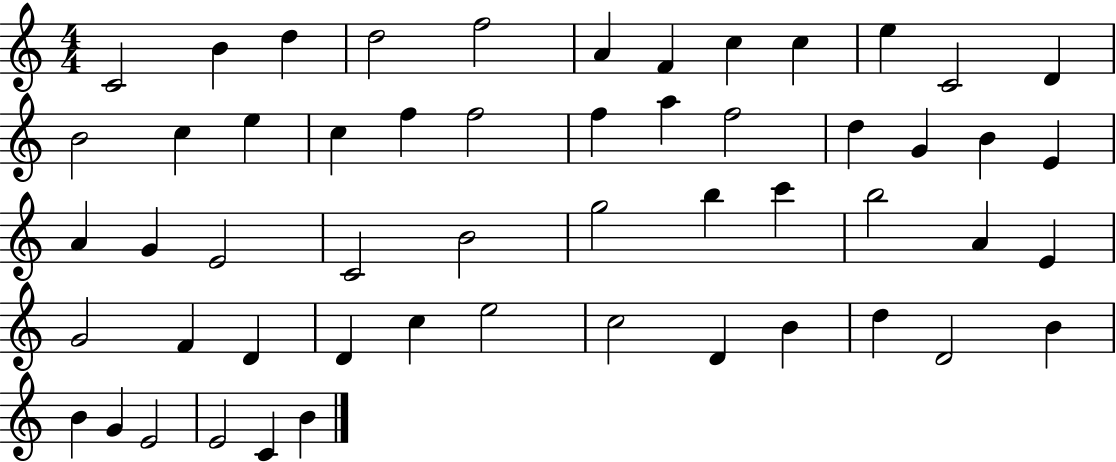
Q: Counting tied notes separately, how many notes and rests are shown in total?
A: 54